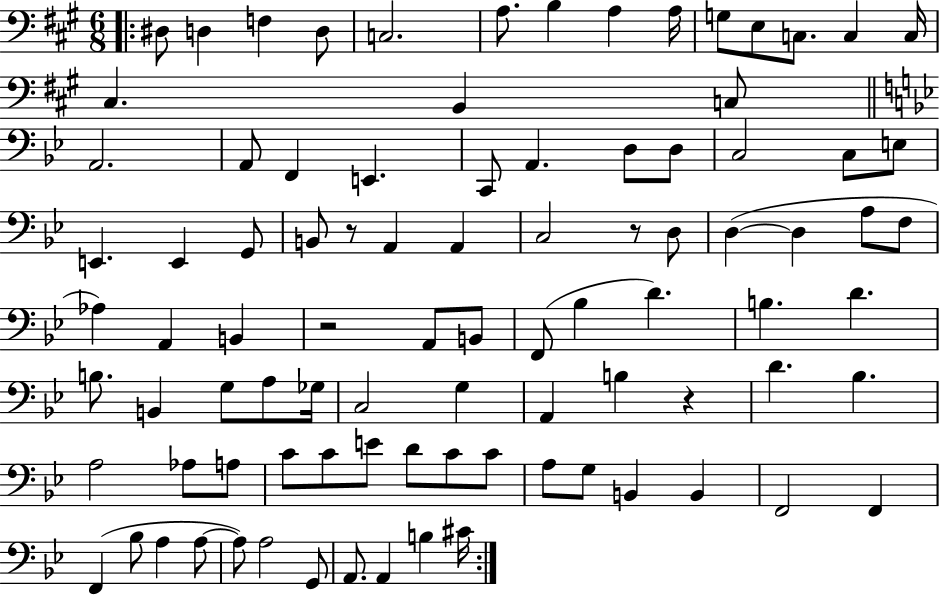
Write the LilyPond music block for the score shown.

{
  \clef bass
  \numericTimeSignature
  \time 6/8
  \key a \major
  \repeat volta 2 { \bar ".|:" dis8 d4 f4 d8 | c2. | a8. b4 a4 a16 | g8 e8 c8. c4 c16 | \break cis4. b,4 c8 | \bar "||" \break \key bes \major a,2. | a,8 f,4 e,4. | c,8 a,4. d8 d8 | c2 c8 e8 | \break e,4. e,4 g,8 | b,8 r8 a,4 a,4 | c2 r8 d8 | d4~( d4 a8 f8 | \break aes4) a,4 b,4 | r2 a,8 b,8 | f,8( bes4 d'4.) | b4. d'4. | \break b8. b,4 g8 a8 ges16 | c2 g4 | a,4 b4 r4 | d'4. bes4. | \break a2 aes8 a8 | c'8 c'8 e'8 d'8 c'8 c'8 | a8 g8 b,4 b,4 | f,2 f,4 | \break f,4( bes8 a4 a8~ | a8) a2 g,8 | a,8. a,4 b4 cis'16 | }
}